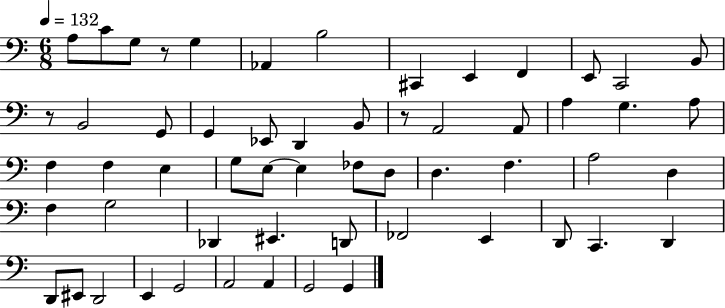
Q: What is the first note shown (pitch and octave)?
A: A3